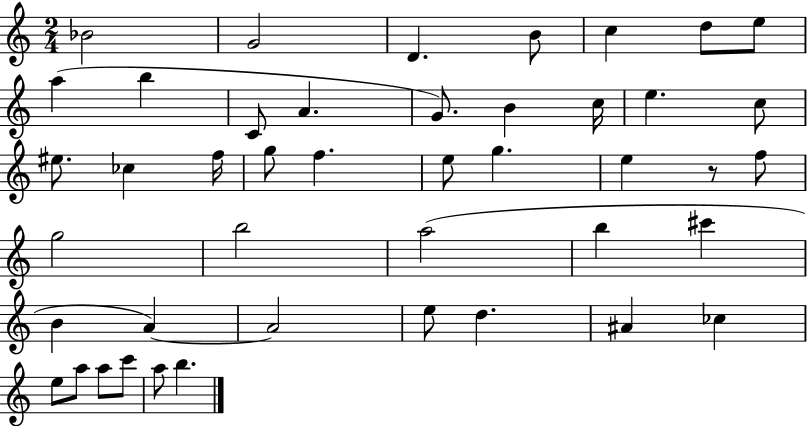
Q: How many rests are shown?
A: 1